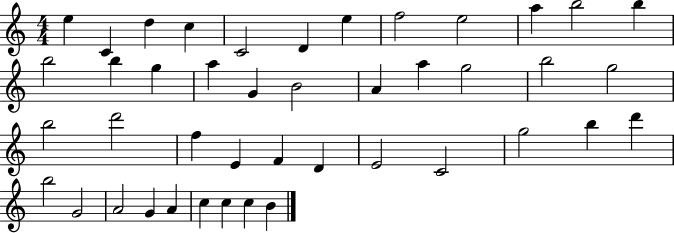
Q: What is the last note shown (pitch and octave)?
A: B4